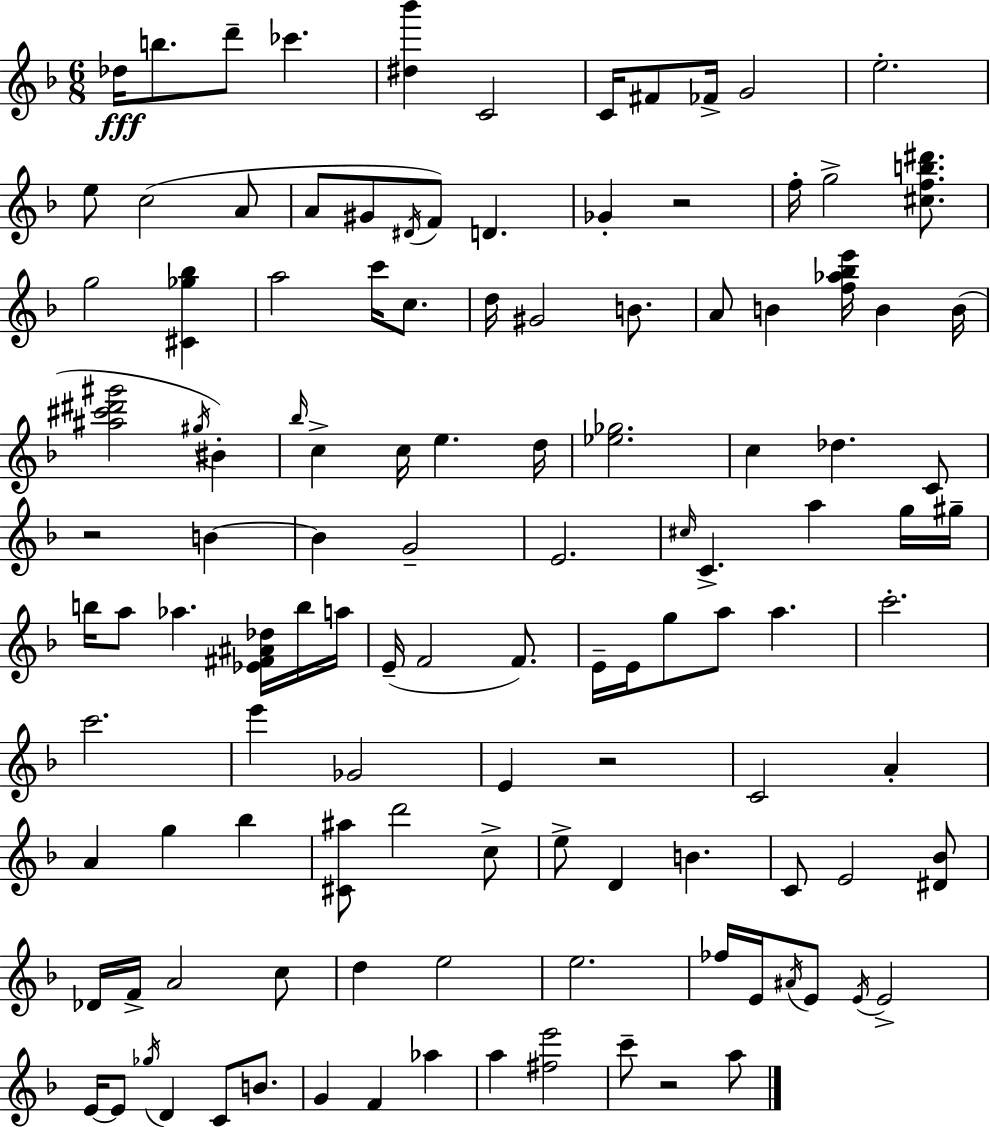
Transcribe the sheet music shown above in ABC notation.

X:1
T:
M:6/8
L:1/8
K:F
!fff!_d/2 =b3/2 !tenuto!=d' _c'3 | [^db']2 C4 | C/2 ^F !accent!_F/2 G4 | .e6 |
e (c4 A | A ^G {/^D/2} F) =D3 | ._G2 z4 | .f/2 !accent!g4 [^cf=b^d']3/2 |
g4 [^C_gb]2 | a4 c'/2 c3/2 | d/2 ^G4 =B3/2 | A =B2 [f_a_be']/2 =B2 (=B/2 |
[^a^c'^d'^g']4 {/^g/2} .^B2) | {b/2} !accent!c2 c/2 e3 d/2 | [_e_g]6 | c2 _d3 C |
z4 =B2- | =B2 !tenuto!G4 | E6 | {^c/2} !accent!=C3 a2 g/2 !tenuto!^g/2 |
=b/2 a _a3 [_E^F^A_d]/2 =b/2 =a/2 | (!tenuto!E/2 F4 F3/2) | !tenuto!E/2 E/2 g a a3 | .c'6 |
c'6 | e'2 _G4 | E2 z4 | C4 .A2 |
A2 g2 b2 | [^C^a] d'4 !accent!=c | !accent!e D2 =B3 | C E4 [^DB] |
_D/2 !accent!F/2 A4 c | d2 e4 | e6 | _f/2 E/2 {/^A/2} E {/E/2} !accent!E4 |
E/2- E {/_g/2} D2 C =B3/2 | G2 F2 _a2 | a2 [^fe']4 | !tenuto!c' z4 a |]